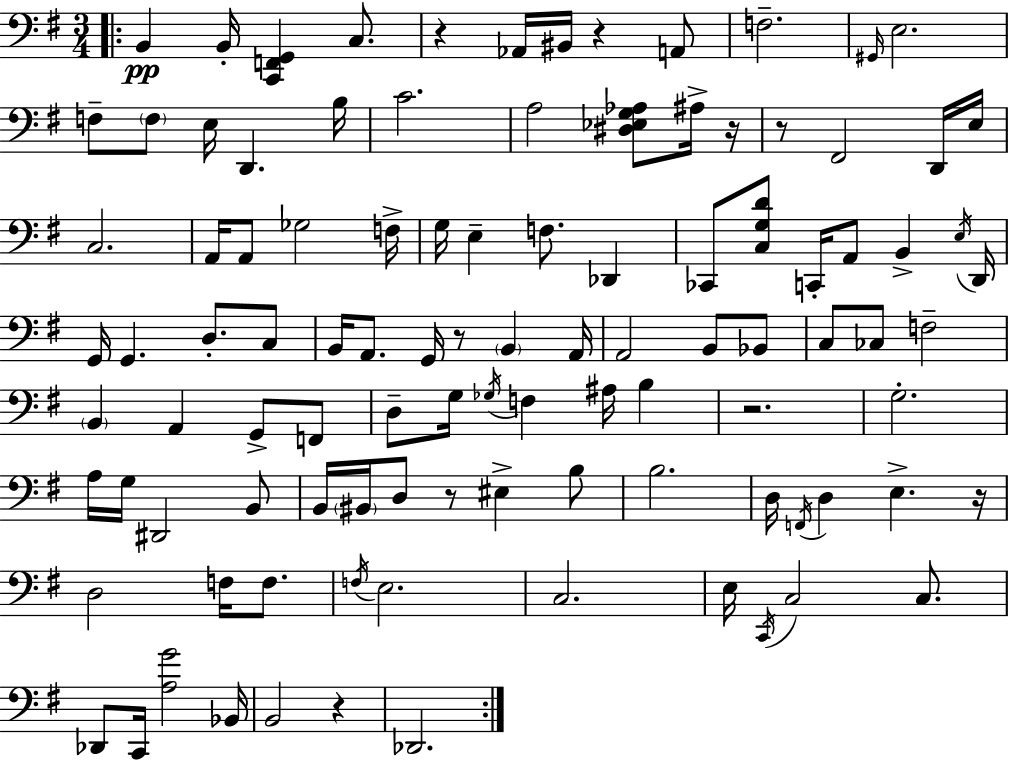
B2/q B2/s [C2,F2,G2]/q C3/e. R/q Ab2/s B#2/s R/q A2/e F3/h. {G#2/s} E3/h. F3/e F3/e E3/s D2/q. B3/s C4/h. A3/h [D#3,Eb3,G3,Ab3]/e A#3/s R/s R/e F#2/h D2/s E3/s C3/h. A2/s A2/e Gb3/h F3/s G3/s E3/q F3/e. Db2/q Cb2/e [C3,G3,D4]/e C2/s A2/e B2/q {E3/s} D2/s G2/s G2/q. D3/e. C3/e B2/s A2/e. G2/s R/e B2/q A2/s A2/h B2/e Bb2/e C3/e Cb3/e F3/h B2/q A2/q G2/e F2/e D3/e G3/s {Gb3/s} F3/q A#3/s B3/q R/h. G3/h. A3/s G3/s D#2/h B2/e B2/s B#2/s D3/e R/e E#3/q B3/e B3/h. D3/s {F2/s} D3/q E3/q. R/s D3/h F3/s F3/e. {F3/s} E3/h. C3/h. E3/s {C2/s} C3/h C3/e. Db2/e C2/s [A3,G4]/h Bb2/s B2/h R/q Db2/h.